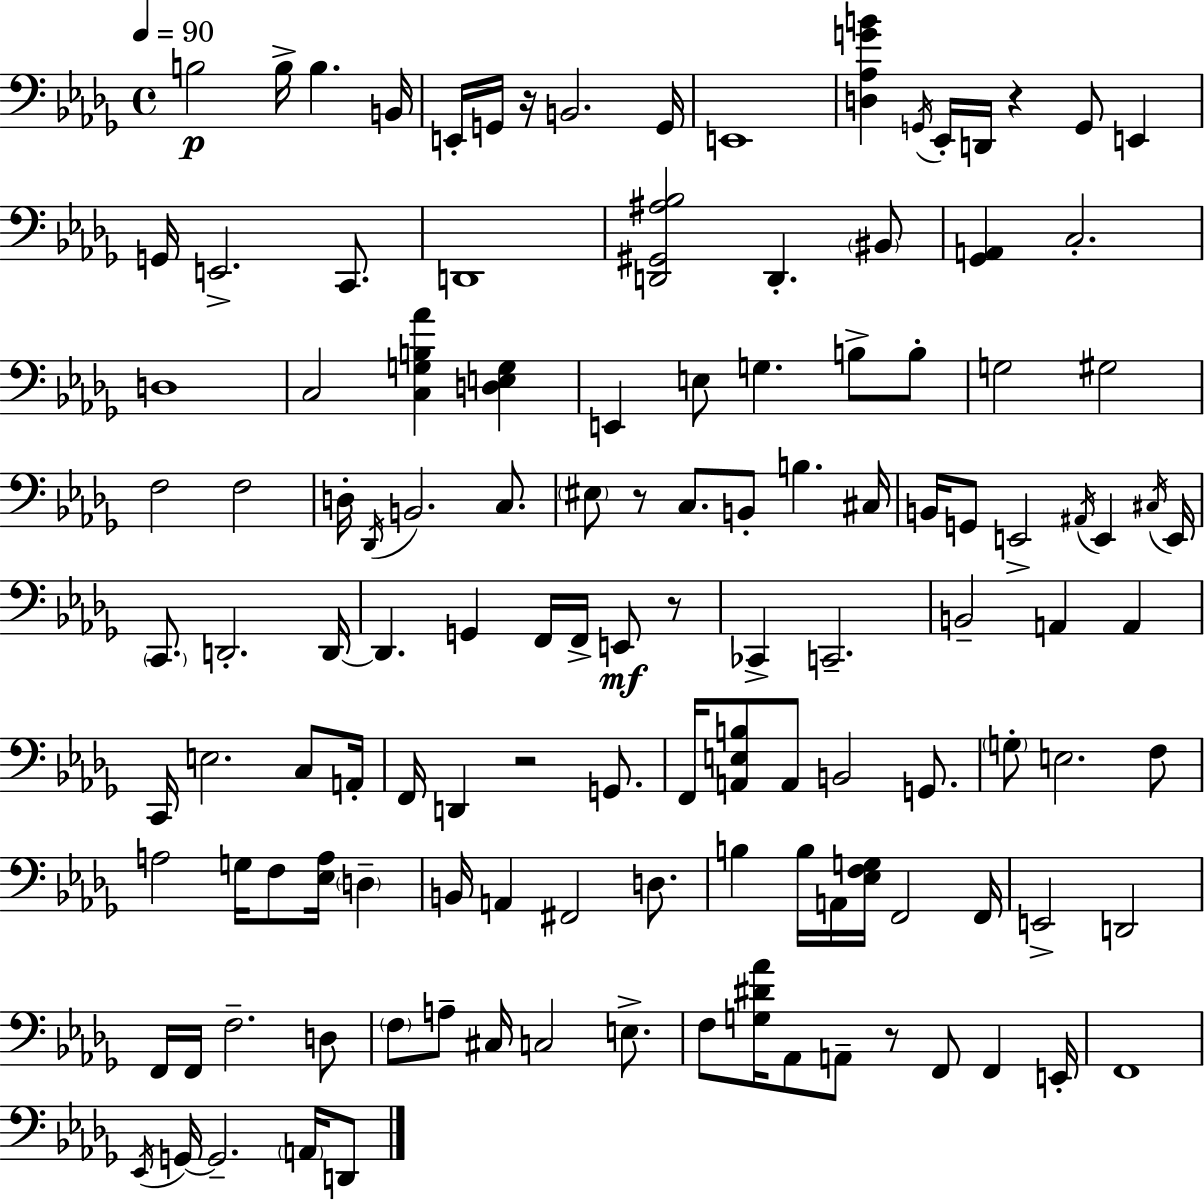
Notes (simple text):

B3/h B3/s B3/q. B2/s E2/s G2/s R/s B2/h. G2/s E2/w [D3,Ab3,G4,B4]/q {G2/s} Eb2/s D2/s R/q G2/e E2/q G2/s E2/h. C2/e. D2/w [D2,G#2,A#3,Bb3]/h D2/q. B#2/e [Gb2,A2]/q C3/h. D3/w C3/h [C3,G3,B3,Ab4]/q [D3,E3,G3]/q E2/q E3/e G3/q. B3/e B3/e G3/h G#3/h F3/h F3/h D3/s {Db2/s} B2/h. C3/e. E#3/e R/e C3/e. B2/e B3/q. C#3/s B2/s G2/e E2/h {A#2/s} E2/q {C#3/s} E2/s C2/e. D2/h. D2/s D2/q. G2/q F2/s F2/s E2/e R/e Cb2/q C2/h. B2/h A2/q A2/q C2/s E3/h. C3/e A2/s F2/s D2/q R/h G2/e. F2/s [A2,E3,B3]/e A2/e B2/h G2/e. G3/e E3/h. F3/e A3/h G3/s F3/e [Eb3,A3]/s D3/q B2/s A2/q F#2/h D3/e. B3/q B3/s A2/s [Eb3,F3,G3]/s F2/h F2/s E2/h D2/h F2/s F2/s F3/h. D3/e F3/e A3/e C#3/s C3/h E3/e. F3/e [G3,D#4,Ab4]/s Ab2/e A2/e R/e F2/e F2/q E2/s F2/w {Eb2/s} G2/s G2/h. A2/s D2/e